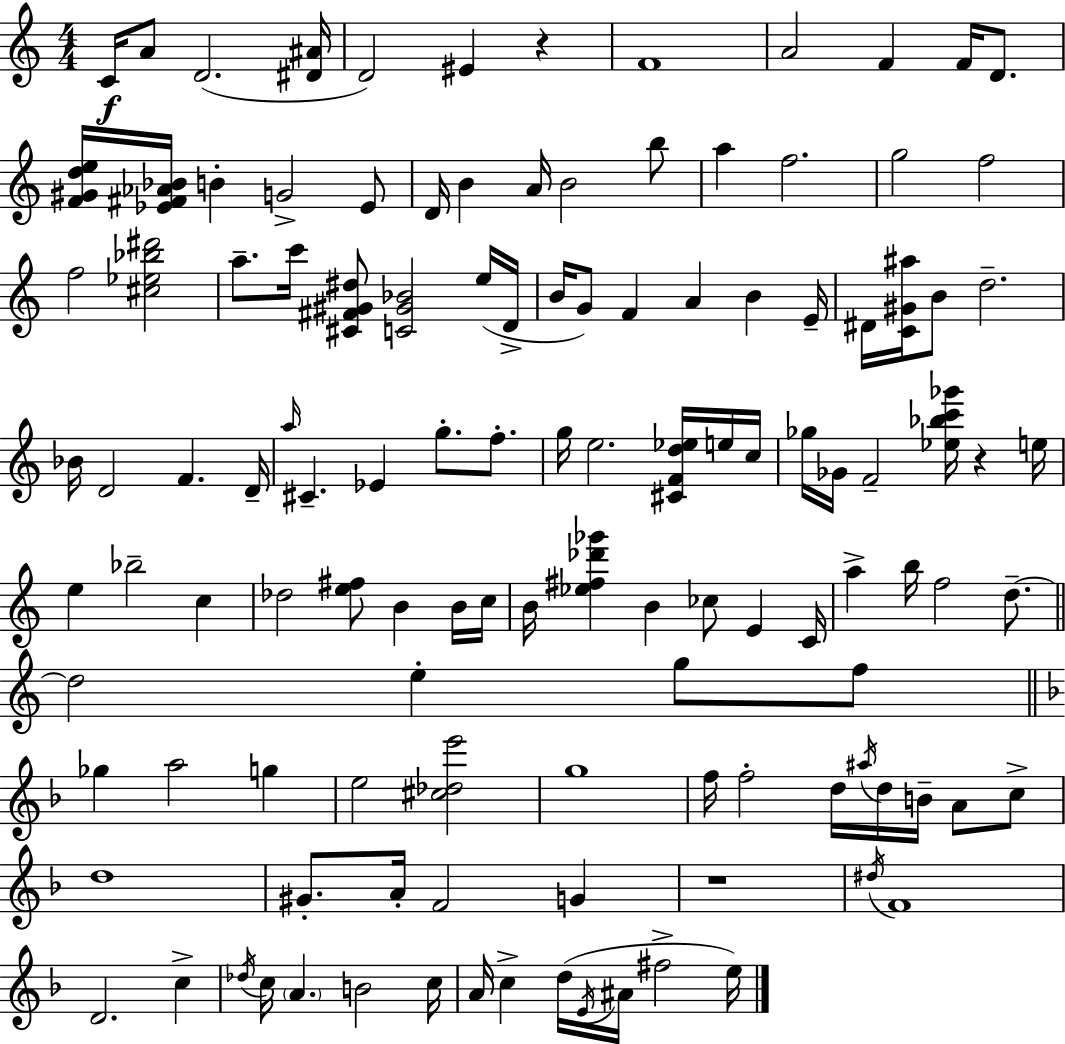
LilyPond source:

{
  \clef treble
  \numericTimeSignature
  \time 4/4
  \key a \minor
  c'16\f a'8 d'2.( <dis' ais'>16 | d'2) eis'4 r4 | f'1 | a'2 f'4 f'16 d'8. | \break <f' gis' d'' e''>16 <ees' fis' aes' bes'>16 b'4-. g'2-> ees'8 | d'16 b'4 a'16 b'2 b''8 | a''4 f''2. | g''2 f''2 | \break f''2 <cis'' ees'' bes'' dis'''>2 | a''8.-- c'''16 <cis' fis' gis' dis''>8 <c' gis' bes'>2 e''16( d'16-> | b'16 g'8) f'4 a'4 b'4 e'16-- | dis'16 <c' gis' ais''>16 b'8 d''2.-- | \break bes'16 d'2 f'4. d'16-- | \grace { a''16 } cis'4.-- ees'4 g''8.-. f''8.-. | g''16 e''2. <cis' f' d'' ees''>16 e''16 c''16 | ges''16 ges'16 f'2-- <ees'' bes'' c''' ges'''>16 r4 e''16 | \break e''4 bes''2-- c''4 | des''2 <e'' fis''>8 b'4 b'16 c''16 | b'16 <ees'' fis'' des''' ges'''>4 b'4 ces''8 e'4 c'16 | a''4-> b''16 f''2 d''8.--~ | \break \bar "||" \break \key a \minor d''2 e''4-. g''8 f''8 | \bar "||" \break \key f \major ges''4 a''2 g''4 | e''2 <cis'' des'' e'''>2 | g''1 | f''16 f''2-. d''16 \acciaccatura { ais''16 } d''16 b'16-- a'8 c''8-> | \break d''1 | gis'8.-. a'16-. f'2 g'4 | r1 | \acciaccatura { dis''16 } f'1 | \break d'2. c''4-> | \acciaccatura { des''16 } c''16 \parenthesize a'4. b'2 c''16 | a'16 c''4-> d''16( \acciaccatura { e'16 } ais'16 fis''2-> e''16) | \bar "|."
}